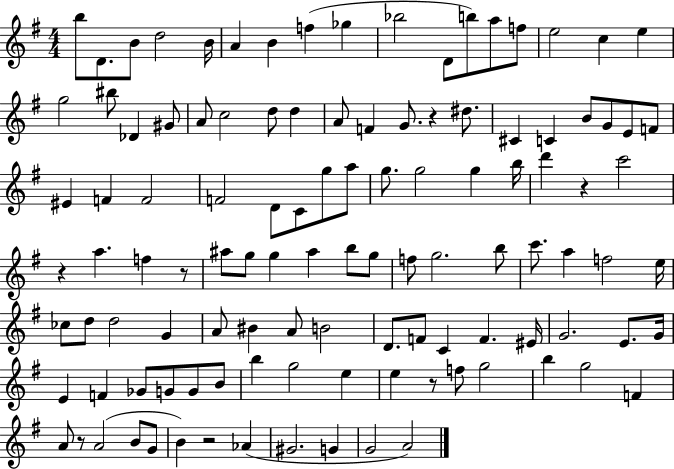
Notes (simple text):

B5/e D4/e. B4/e D5/h B4/s A4/q B4/q F5/q Gb5/q Bb5/h D4/e B5/e A5/e F5/e E5/h C5/q E5/q G5/h B#5/e Db4/q G#4/e A4/e C5/h D5/e D5/q A4/e F4/q G4/e. R/q D#5/e. C#4/q C4/q B4/e G4/e E4/e F4/e E#4/q F4/q F4/h F4/h D4/e C4/e G5/e A5/e G5/e. G5/h G5/q B5/s D6/q R/q C6/h R/q A5/q. F5/q R/e A#5/e G5/e G5/q A#5/q B5/e G5/e F5/e G5/h. B5/e C6/e. A5/q F5/h E5/s Cb5/e D5/e D5/h G4/q A4/e B#4/q A4/e B4/h D4/e. F4/e C4/q F4/q. E#4/s G4/h. E4/e. G4/s E4/q F4/q Gb4/e G4/e G4/e B4/e B5/q G5/h E5/q E5/q R/e F5/e G5/h B5/q G5/h F4/q A4/e R/e A4/h B4/e G4/e B4/q R/h Ab4/q G#4/h. G4/q G4/h A4/h